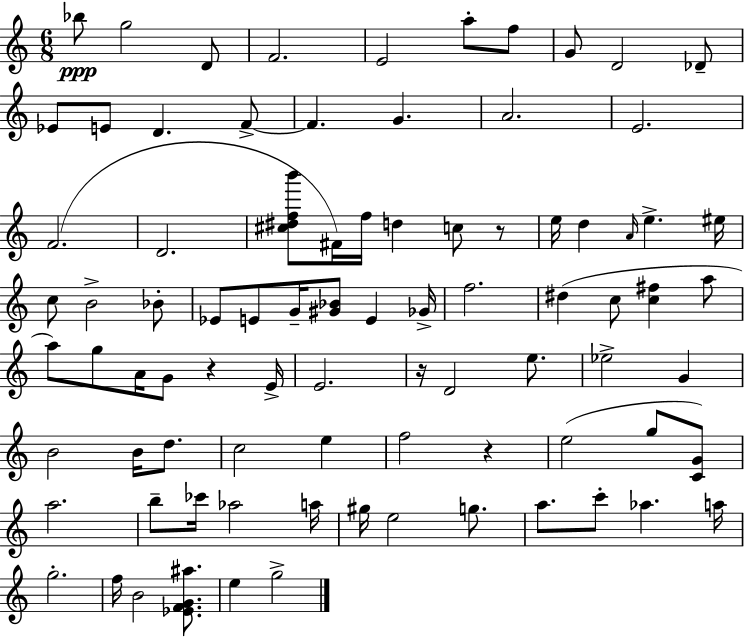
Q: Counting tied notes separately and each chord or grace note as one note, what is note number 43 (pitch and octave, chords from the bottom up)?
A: [C5,F#5]